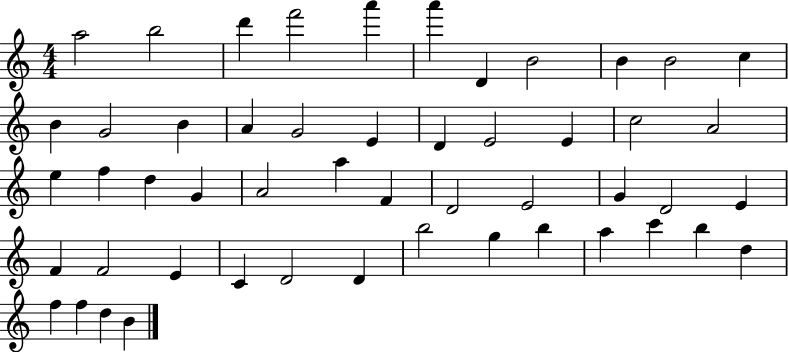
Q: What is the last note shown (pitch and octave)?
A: B4